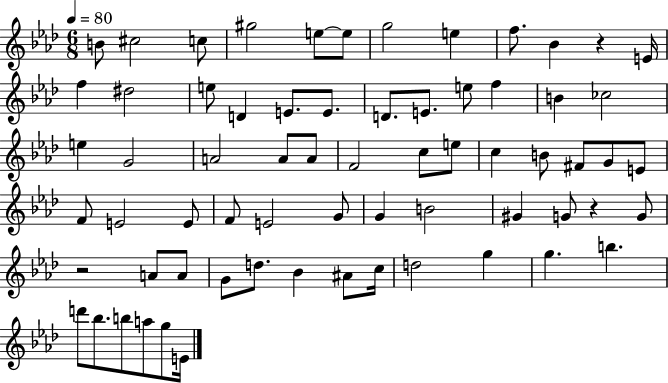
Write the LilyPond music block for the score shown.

{
  \clef treble
  \numericTimeSignature
  \time 6/8
  \key aes \major
  \tempo 4 = 80
  b'8 cis''2 c''8 | gis''2 e''8~ e''8 | g''2 e''4 | f''8. bes'4 r4 e'16 | \break f''4 dis''2 | e''8 d'4 e'8. e'8. | d'8. e'8. e''8 f''4 | b'4 ces''2 | \break e''4 g'2 | a'2 a'8 a'8 | f'2 c''8 e''8 | c''4 b'8 fis'8 g'8 e'8 | \break f'8 e'2 e'8 | f'8 e'2 g'8 | g'4 b'2 | gis'4 g'8 r4 g'8 | \break r2 a'8 a'8 | g'8 d''8. bes'4 ais'8 c''16 | d''2 g''4 | g''4. b''4. | \break d'''8 bes''8. b''8 a''8 g''8 e'16 | \bar "|."
}